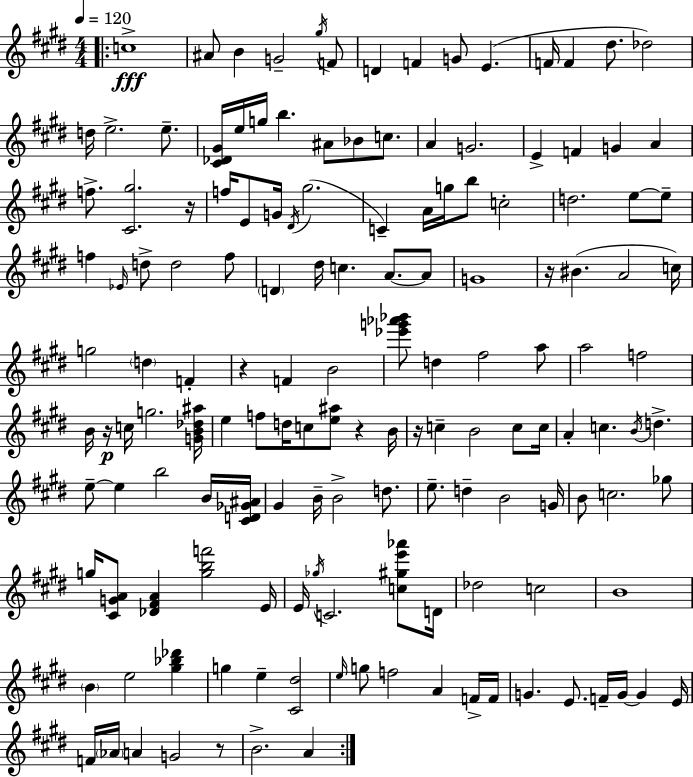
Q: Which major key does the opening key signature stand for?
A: E major